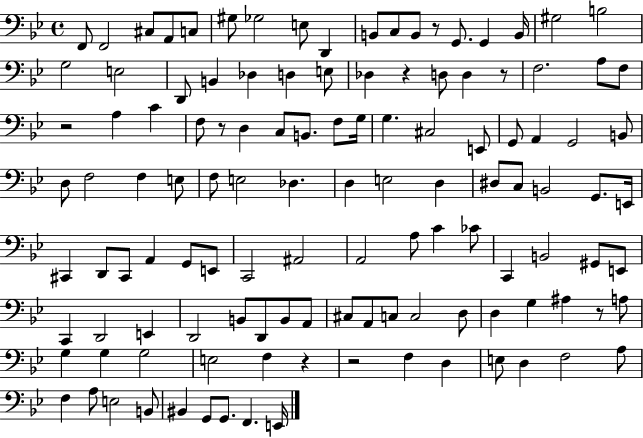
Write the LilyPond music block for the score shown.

{
  \clef bass
  \time 4/4
  \defaultTimeSignature
  \key bes \major
  f,8 f,2 cis8 a,8 c8 | gis8 ges2 e8 d,4 | b,8 c8 b,8 r8 g,8. g,4 b,16 | gis2 b2 | \break g2 e2 | d,8 b,4 des4 d4 e8 | des4 r4 d8 d4 r8 | f2. a8 f8 | \break r2 a4 c'4 | f8 r8 d4 c8 b,8. f8 g16 | g4. cis2 e,8 | g,8 a,4 g,2 b,8 | \break d8 f2 f4 e8 | f8 e2 des4. | d4 e2 d4 | dis8 c8 b,2 g,8. e,16 | \break cis,4 d,8 cis,8 a,4 g,8 e,8 | c,2 ais,2 | a,2 a8 c'4 ces'8 | c,4 b,2 gis,8 e,8 | \break c,4 d,2 e,4 | d,2 b,8 d,8 b,8 a,8 | cis8 a,8 c8 c2 d8 | d4 g4 ais4 r8 a8 | \break g4 g4 g2 | e2 f4 r4 | r2 f4 d4 | e8 d4 f2 a8 | \break f4 a8 e2 b,8 | bis,4 g,8 g,8. f,4. e,16 | \bar "|."
}